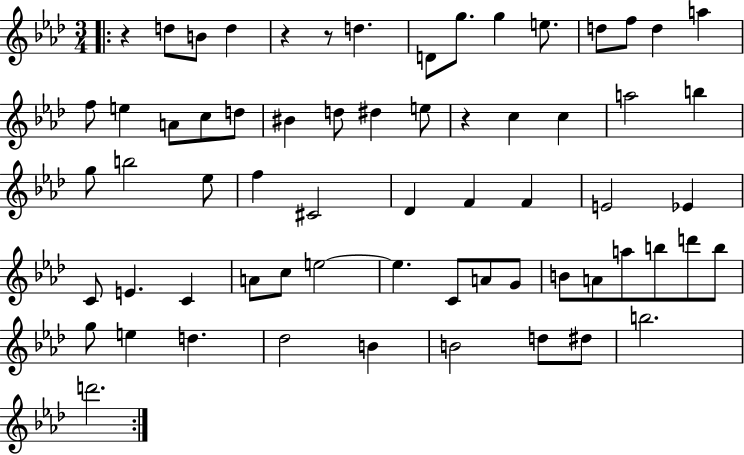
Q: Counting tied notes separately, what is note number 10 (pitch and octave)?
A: F5